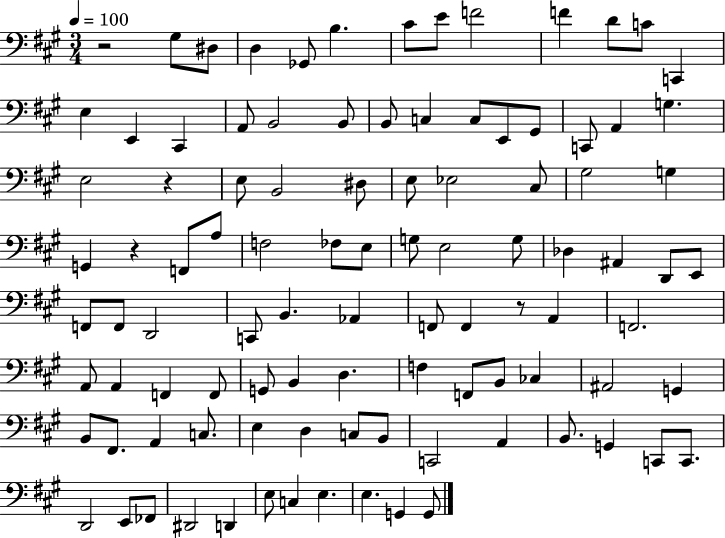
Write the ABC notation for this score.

X:1
T:
M:3/4
L:1/8
Q:1/4=100
K:A clef=bass
z4 G, ^D, | D,2 _G,, B,3 | C E =F4 | =F2 D =C =C,,2 |
E,2 E,,2 C,,2 | A,, B,,4 B,, | B,, =C,2 =C, E,, G,, | =C,, A,,2 =G,3 |
E,4 z2 | E, B,,4 ^D, | E, _E,4 C, | G,4 =G,2 |
=G,,2 z2 =F,, A, | =F,4 _F, E, | =G, E,4 =G, | _D,2 ^A,,2 =D,, E,, |
=F,, =F,, D,,4 | =C,, B,,3 _A,,2 | =F,, =F,,2 z A,,2 | =F,,6 |
A,, A,,2 =F,,2 =F,, | =G,, B,,2 D,3 | =F,2 =F,, B,, _C,2 | ^A,,4 =G,,2 |
B,, F,,3/2 A,,2 =C,3/2 | E,2 D,2 =C, B,, | =C,,4 A,,2 | B,,3/2 =G,,2 =C,, =C,,3/2 |
D,,4 E,, _F,, | ^D,,4 =D,,2 | E, =C,2 E,3 | E,3 =G,,2 =G,, |]